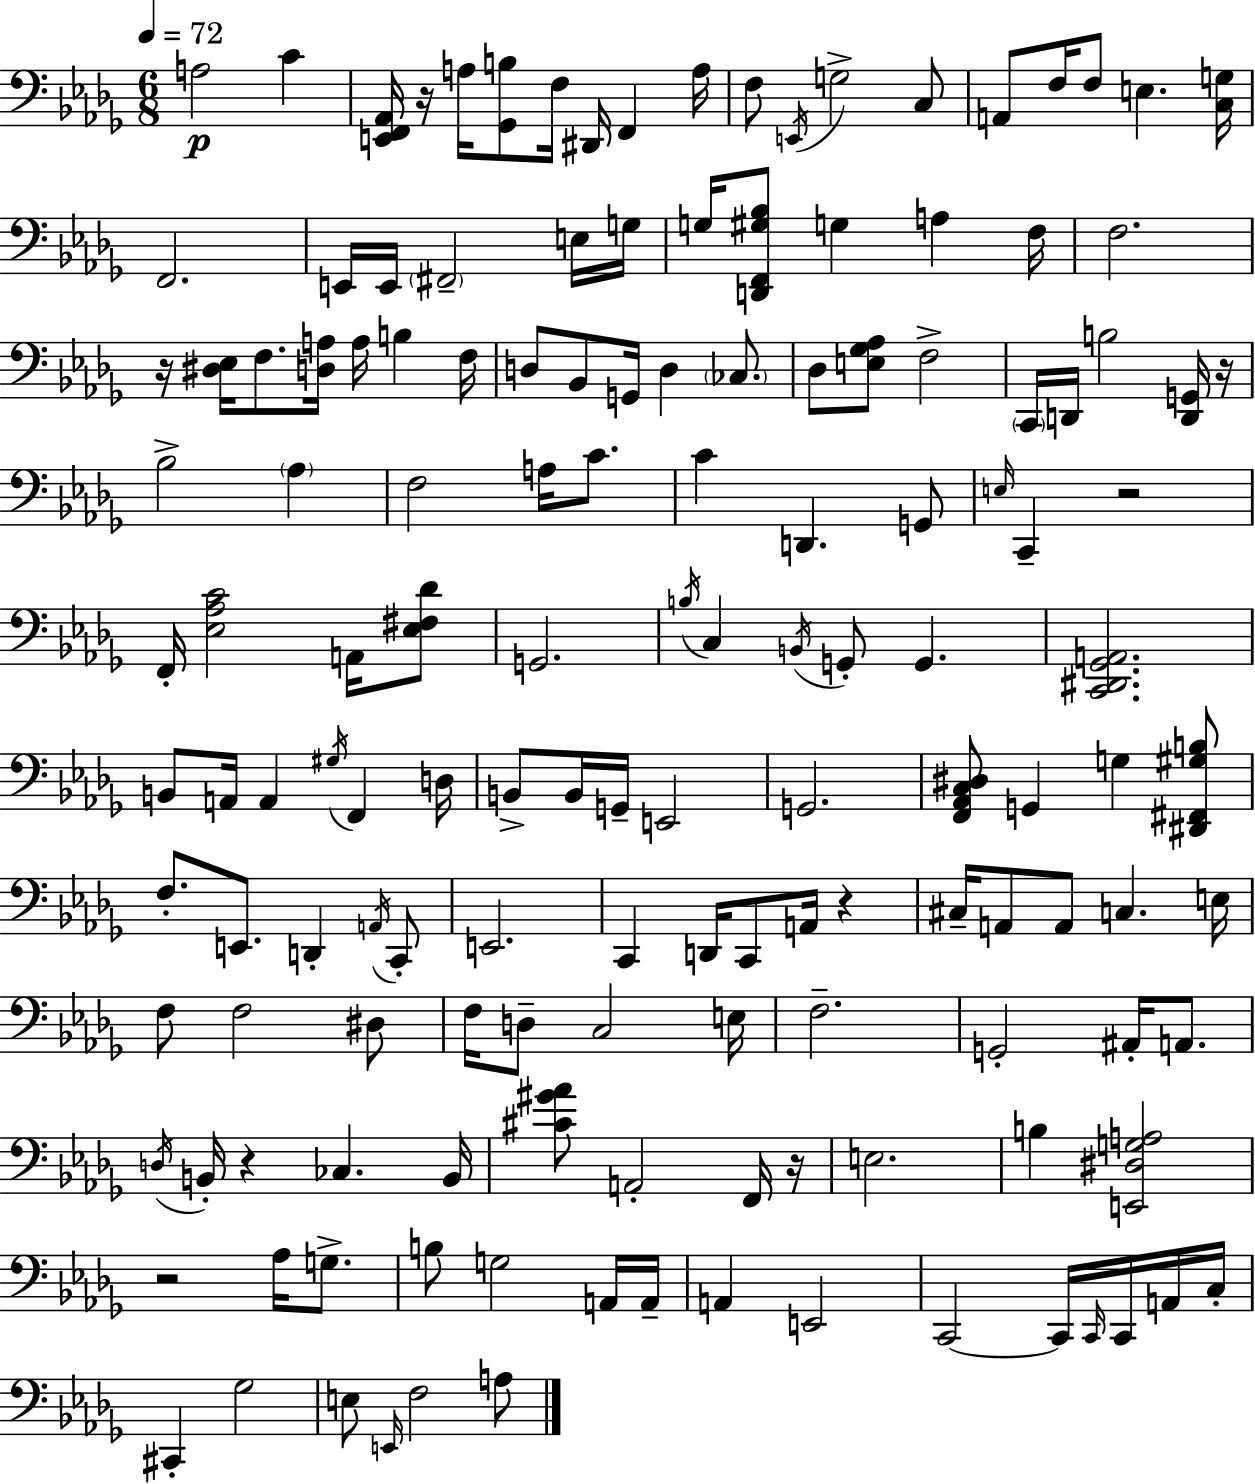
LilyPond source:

{
  \clef bass
  \numericTimeSignature
  \time 6/8
  \key bes \minor
  \tempo 4 = 72
  a2\p c'4 | <e, f, aes,>16 r16 a16 <ges, b>8 f16 dis,16 f,4 a16 | f8 \acciaccatura { e,16 } g2-> c8 | a,8 f16 f8 e4. <c g>16 | \break f,2. | e,16 e,16 \parenthesize fis,2-- e16 g16 | g16 <d, f, gis bes>8 g4 a4 f16 | f2. | \break r16 <dis ees>16 f8. <d a>16 a16 b4 f16 | d8 bes,8 g,16 d4 \parenthesize ces8. | des8 <e ges aes>8 f2-> | \parenthesize c,16 d,16 b2 <d, g,>16 r16 | \break bes2-> \parenthesize aes4 | f2 a16 c'8. | c'4 d,4. g,8 | \grace { e16 } c,4-- r2 | \break f,16-. <ees aes c'>2 a,16 <ees fis des'>8 | g,2. | \acciaccatura { b16 } c4 \acciaccatura { b,16 } g,8-. g,4. | <c, dis, ges, a,>2. | \break b,8 a,16 a,4 \acciaccatura { gis16 } f,4 d16 | b,8-> b,16 g,16-- e,2 | g,2. | <f, aes, c dis>8 g,4 g4 <dis, fis, gis b>8 | \break f8.-. e,8. d,4-. \acciaccatura { a,16 } c,8-. | e,2. | c,4 d,16 c,8 a,16 r4 | cis16-- a,8 a,8 c4. e16 | \break f8 f2 dis8 | f16 d8-- c2 e16 | f2.-- | g,2-. ais,16-. a,8. | \break \acciaccatura { d16 } b,16-. r4 ces4. b,16 | <cis' gis' aes'>8 a,2-. f,16 r16 | e2. | b4 <e, dis g a>2 | \break r2 aes16 g8.-> | b8 g2 a,16 a,16-- | a,4 e,2 | c,2~ c,16 \grace { c,16 } c,16 a,16 c16-. | \break cis,4-. ges2 | e8 \grace { e,16 } f2 a8 | \bar "|."
}